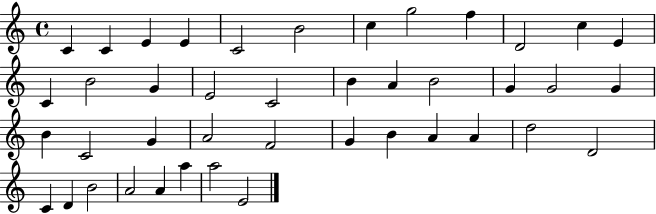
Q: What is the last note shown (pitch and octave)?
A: E4